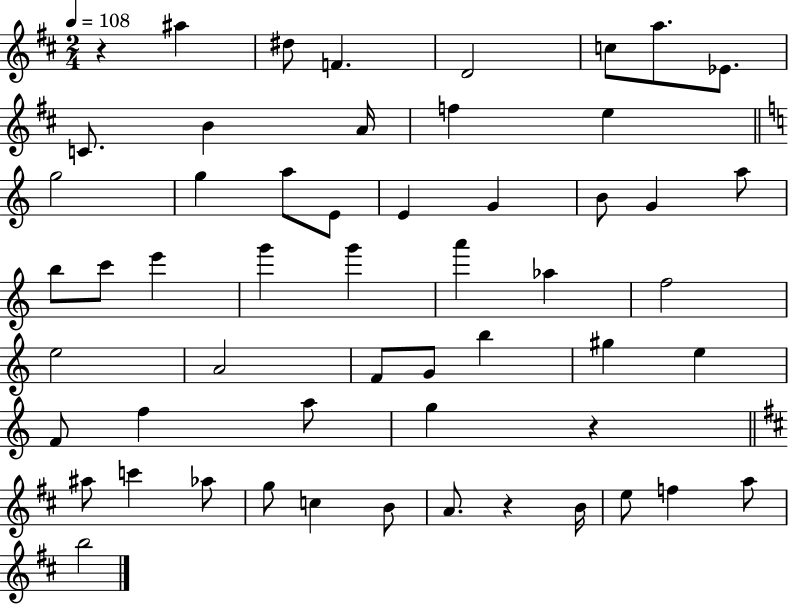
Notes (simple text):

R/q A#5/q D#5/e F4/q. D4/h C5/e A5/e. Eb4/e. C4/e. B4/q A4/s F5/q E5/q G5/h G5/q A5/e E4/e E4/q G4/q B4/e G4/q A5/e B5/e C6/e E6/q G6/q G6/q A6/q Ab5/q F5/h E5/h A4/h F4/e G4/e B5/q G#5/q E5/q F4/e F5/q A5/e G5/q R/q A#5/e C6/q Ab5/e G5/e C5/q B4/e A4/e. R/q B4/s E5/e F5/q A5/e B5/h